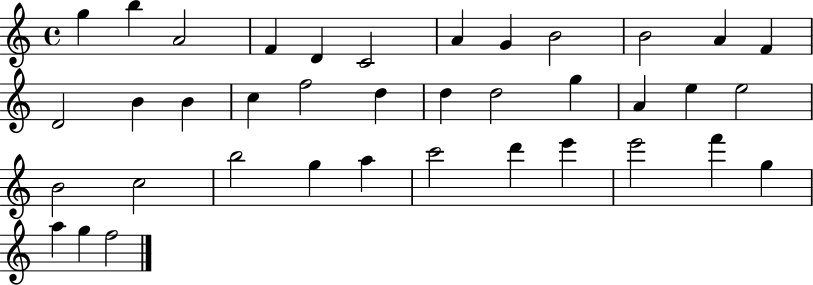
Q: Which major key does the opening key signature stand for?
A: C major